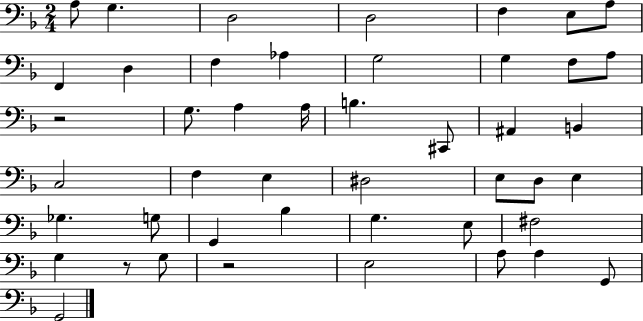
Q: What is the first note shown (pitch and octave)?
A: A3